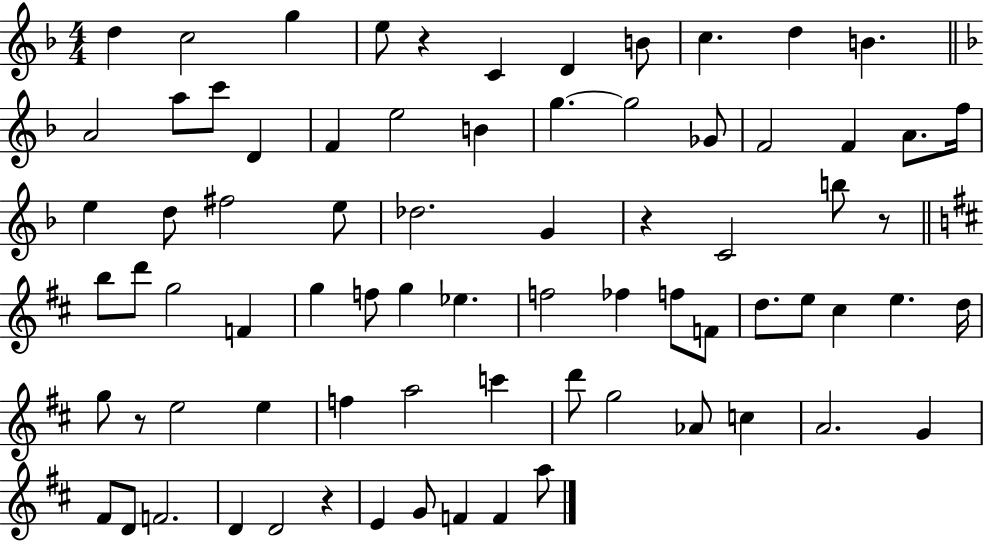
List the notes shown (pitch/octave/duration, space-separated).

D5/q C5/h G5/q E5/e R/q C4/q D4/q B4/e C5/q. D5/q B4/q. A4/h A5/e C6/e D4/q F4/q E5/h B4/q G5/q. G5/h Gb4/e F4/h F4/q A4/e. F5/s E5/q D5/e F#5/h E5/e Db5/h. G4/q R/q C4/h B5/e R/e B5/e D6/e G5/h F4/q G5/q F5/e G5/q Eb5/q. F5/h Fb5/q F5/e F4/e D5/e. E5/e C#5/q E5/q. D5/s G5/e R/e E5/h E5/q F5/q A5/h C6/q D6/e G5/h Ab4/e C5/q A4/h. G4/q F#4/e D4/e F4/h. D4/q D4/h R/q E4/q G4/e F4/q F4/q A5/e